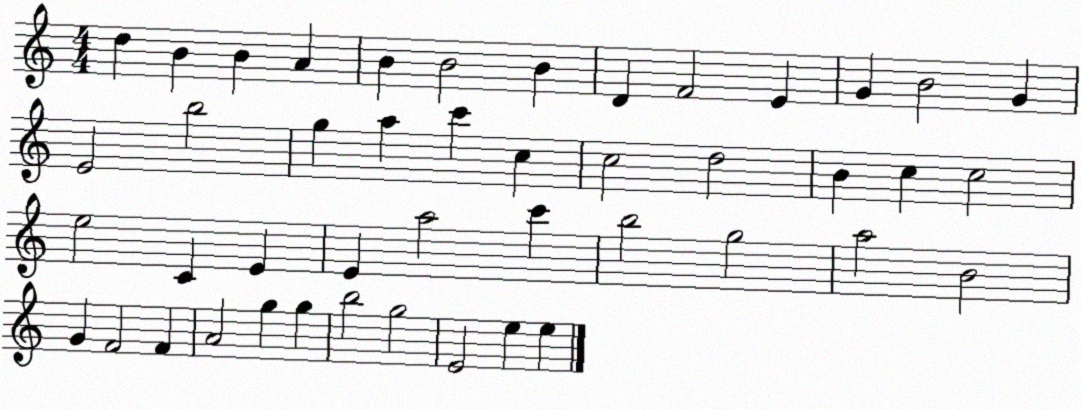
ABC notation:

X:1
T:
M:4/4
L:1/8
K:C
d2 B2 B2 A2 | B2 B4 B2 | D2 F4 E2 | G2 B4 G2 |
E4 b4 | g2 a2 c'2 c2 | c4 d4 | B2 c2 c4 |
e4 C2 E2 | E2 a4 c'2 | b4 g4 | a4 B4 |
G2 F4 F2 | A4 g2 g2 | b4 g4 | E4 e2 e2 |]